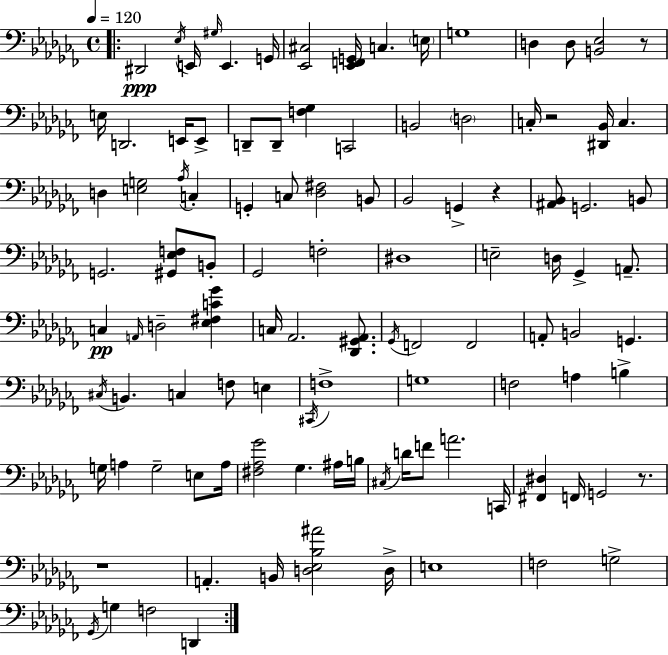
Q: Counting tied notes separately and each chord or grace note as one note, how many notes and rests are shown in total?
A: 107